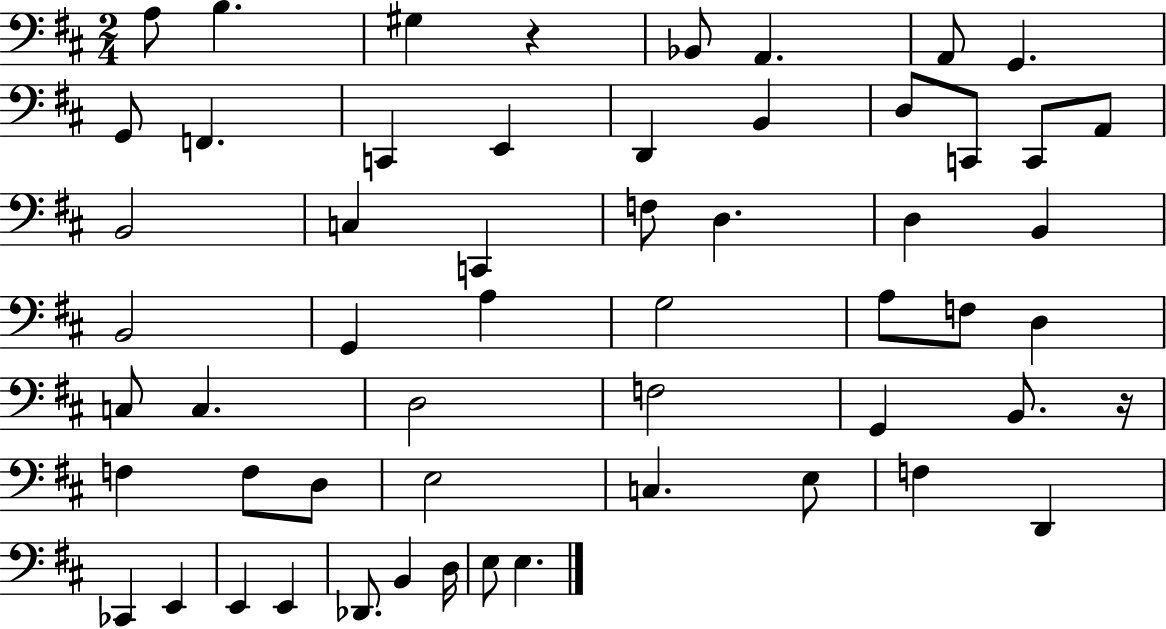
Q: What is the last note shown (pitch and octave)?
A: E3